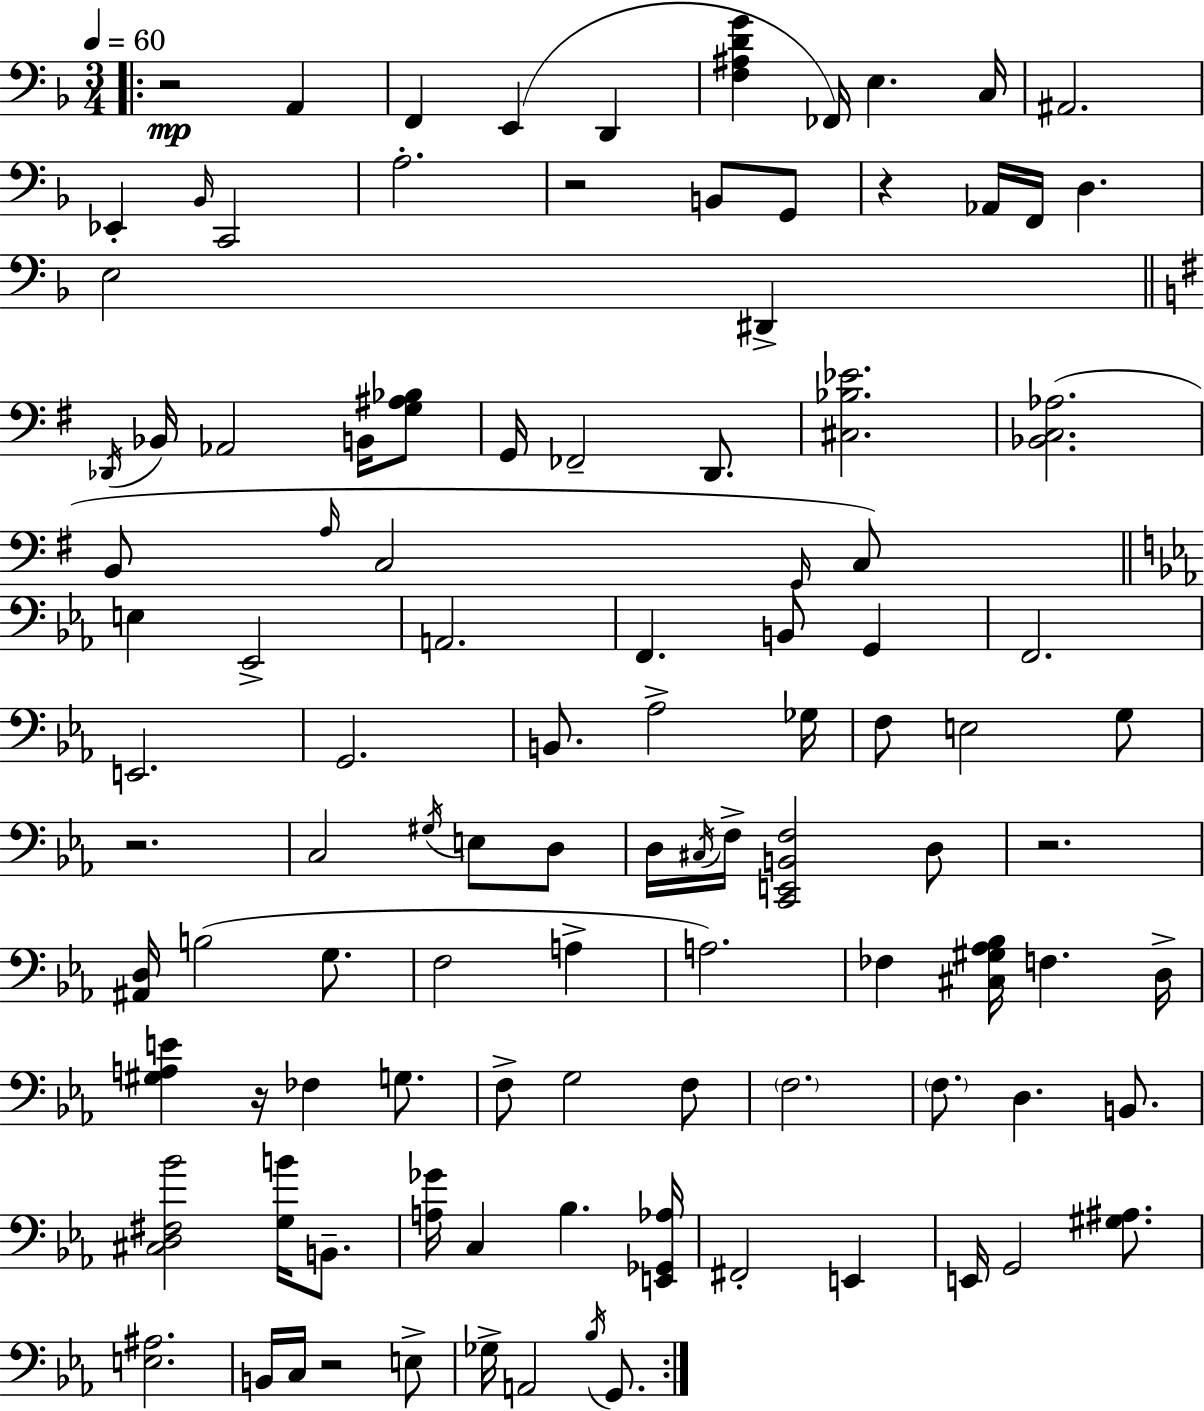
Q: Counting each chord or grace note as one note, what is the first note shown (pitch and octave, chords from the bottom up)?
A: A2